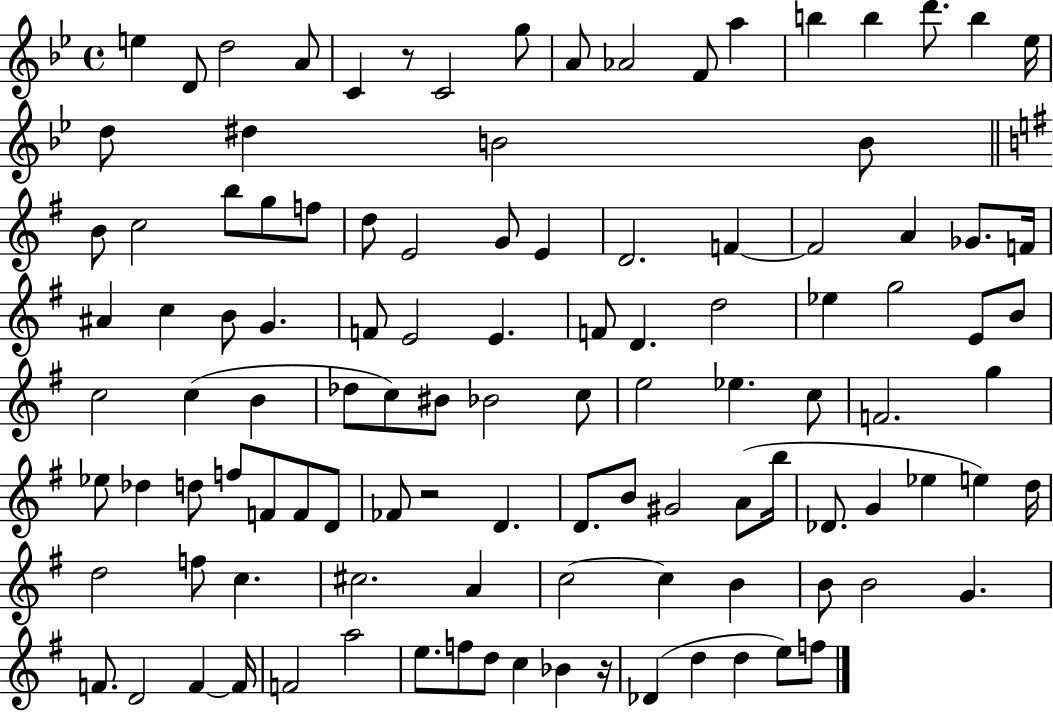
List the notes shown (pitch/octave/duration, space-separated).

E5/q D4/e D5/h A4/e C4/q R/e C4/h G5/e A4/e Ab4/h F4/e A5/q B5/q B5/q D6/e. B5/q Eb5/s D5/e D#5/q B4/h B4/e B4/e C5/h B5/e G5/e F5/e D5/e E4/h G4/e E4/q D4/h. F4/q F4/h A4/q Gb4/e. F4/s A#4/q C5/q B4/e G4/q. F4/e E4/h E4/q. F4/e D4/q. D5/h Eb5/q G5/h E4/e B4/e C5/h C5/q B4/q Db5/e C5/e B#4/e Bb4/h C5/e E5/h Eb5/q. C5/e F4/h. G5/q Eb5/e Db5/q D5/e F5/e F4/e F4/e D4/e Fb4/e R/h D4/q. D4/e. B4/e G#4/h A4/e B5/s Db4/e. G4/q Eb5/q E5/q D5/s D5/h F5/e C5/q. C#5/h. A4/q C5/h C5/q B4/q B4/e B4/h G4/q. F4/e. D4/h F4/q F4/s F4/h A5/h E5/e. F5/e D5/e C5/q Bb4/q R/s Db4/q D5/q D5/q E5/e F5/e